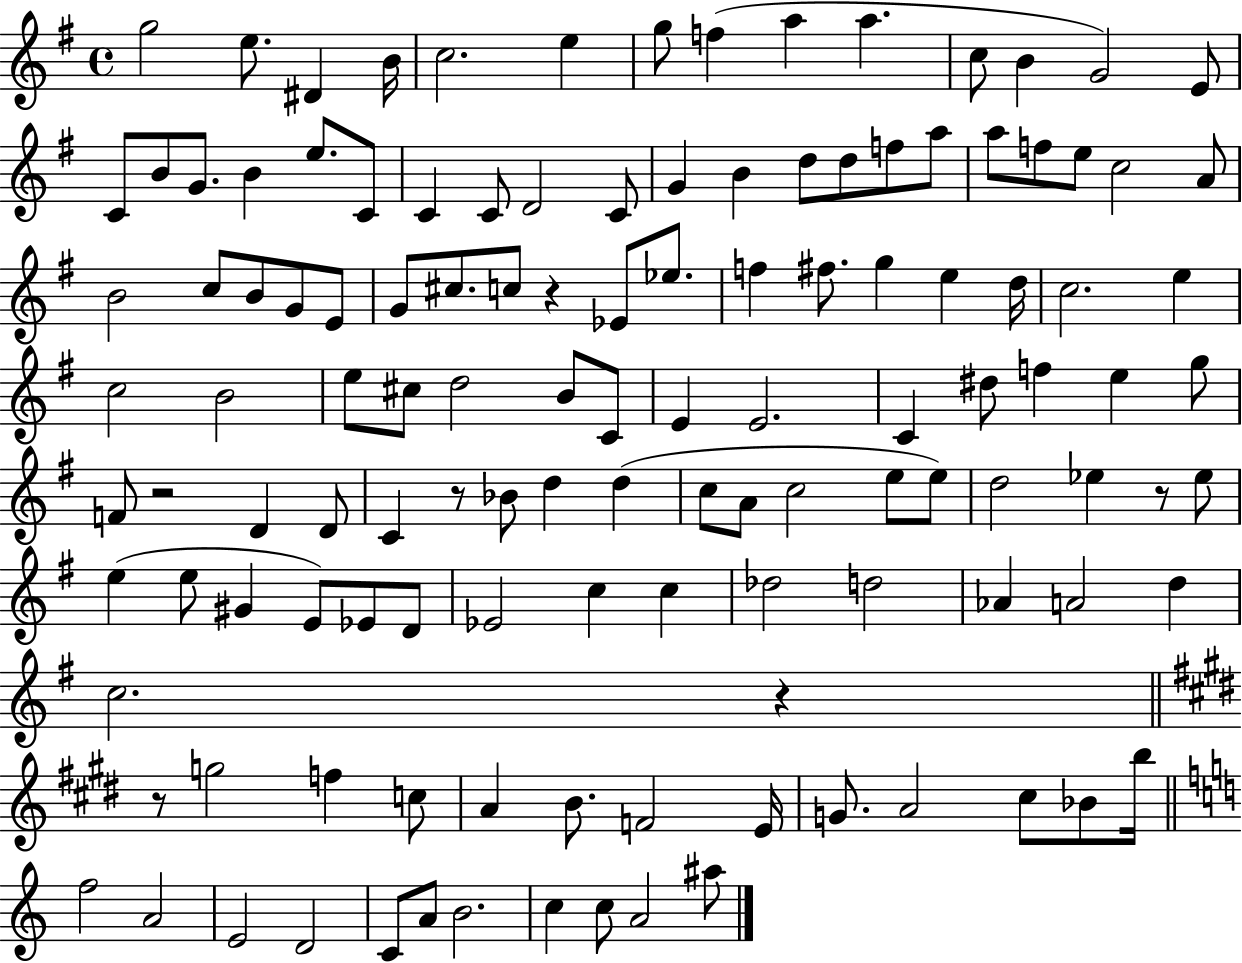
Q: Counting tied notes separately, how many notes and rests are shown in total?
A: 125